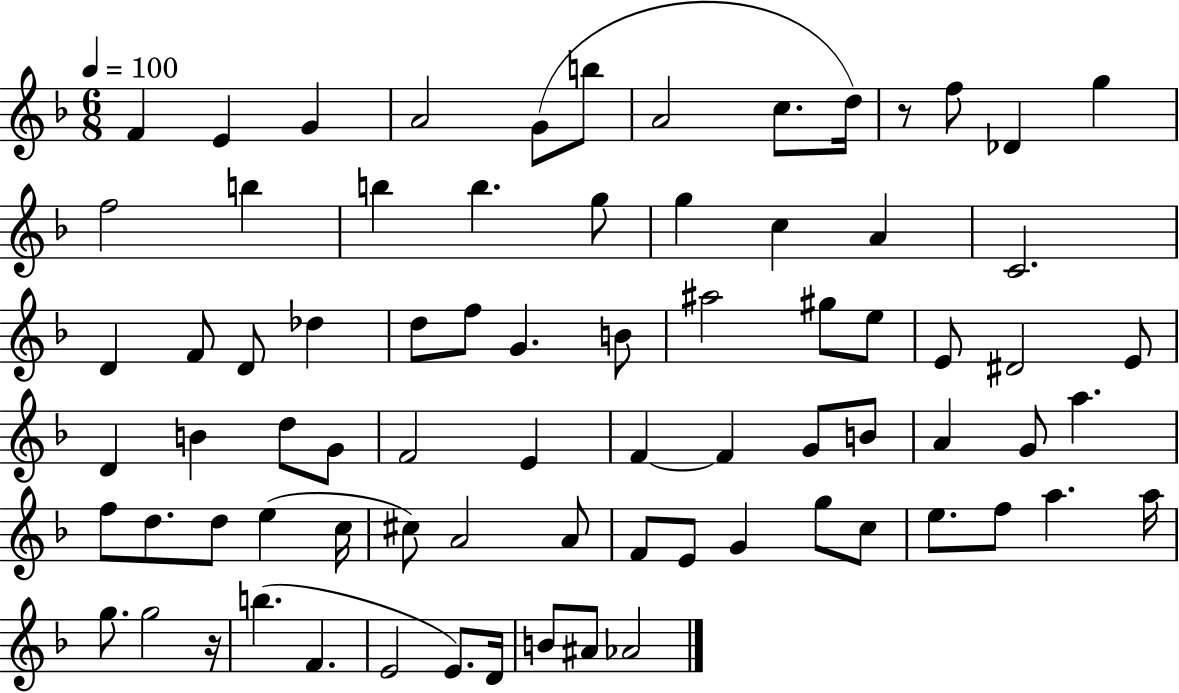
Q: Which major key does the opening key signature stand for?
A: F major